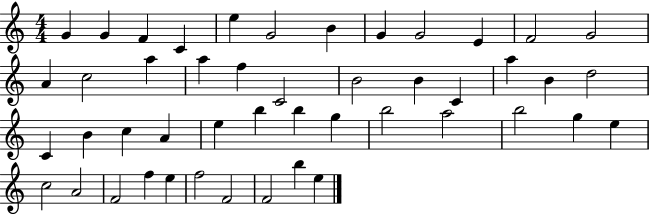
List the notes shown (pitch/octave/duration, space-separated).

G4/q G4/q F4/q C4/q E5/q G4/h B4/q G4/q G4/h E4/q F4/h G4/h A4/q C5/h A5/q A5/q F5/q C4/h B4/h B4/q C4/q A5/q B4/q D5/h C4/q B4/q C5/q A4/q E5/q B5/q B5/q G5/q B5/h A5/h B5/h G5/q E5/q C5/h A4/h F4/h F5/q E5/q F5/h F4/h F4/h B5/q E5/q